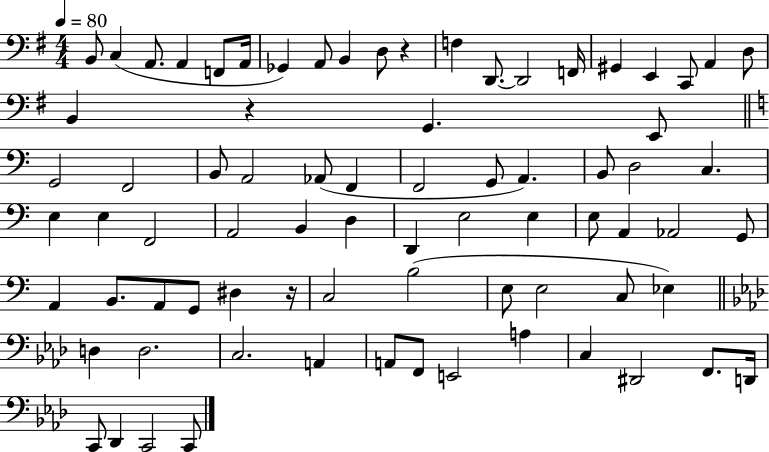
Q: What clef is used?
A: bass